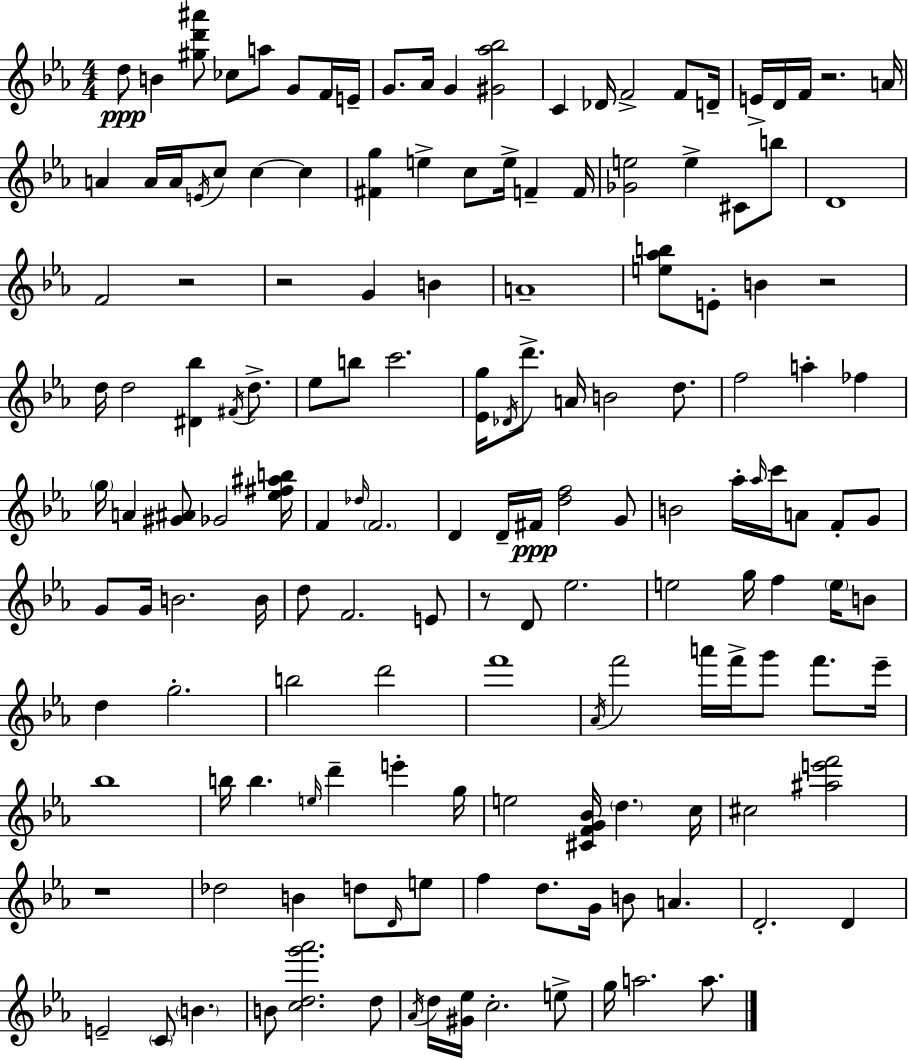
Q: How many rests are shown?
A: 6